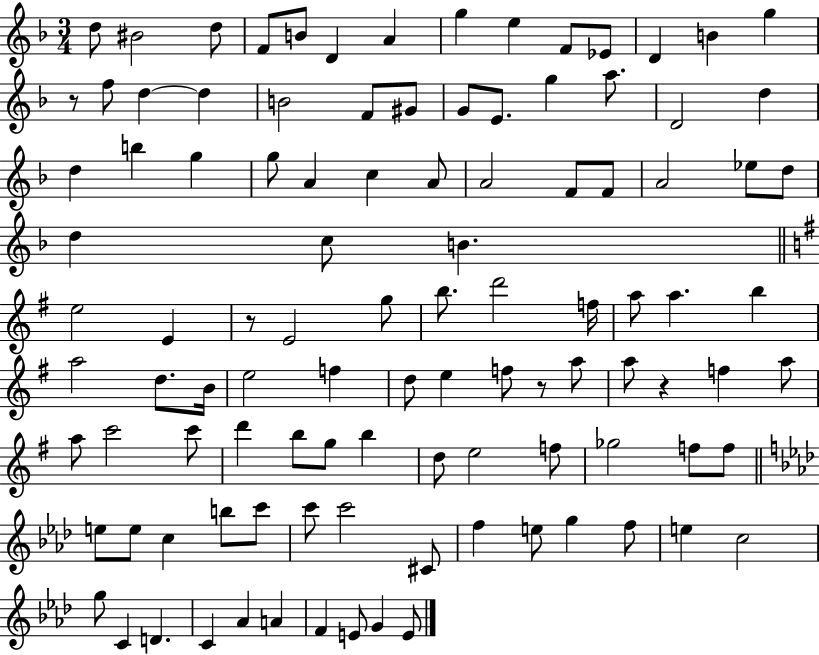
D5/e B#4/h D5/e F4/e B4/e D4/q A4/q G5/q E5/q F4/e Eb4/e D4/q B4/q G5/q R/e F5/e D5/q D5/q B4/h F4/e G#4/e G4/e E4/e. G5/q A5/e. D4/h D5/q D5/q B5/q G5/q G5/e A4/q C5/q A4/e A4/h F4/e F4/e A4/h Eb5/e D5/e D5/q C5/e B4/q. E5/h E4/q R/e E4/h G5/e B5/e. D6/h F5/s A5/e A5/q. B5/q A5/h D5/e. B4/s E5/h F5/q D5/e E5/q F5/e R/e A5/e A5/e R/q F5/q A5/e A5/e C6/h C6/e D6/q B5/e G5/e B5/q D5/e E5/h F5/e Gb5/h F5/e F5/e E5/e E5/e C5/q B5/e C6/e C6/e C6/h C#4/e F5/q E5/e G5/q F5/e E5/q C5/h G5/e C4/q D4/q. C4/q Ab4/q A4/q F4/q E4/e G4/q E4/e